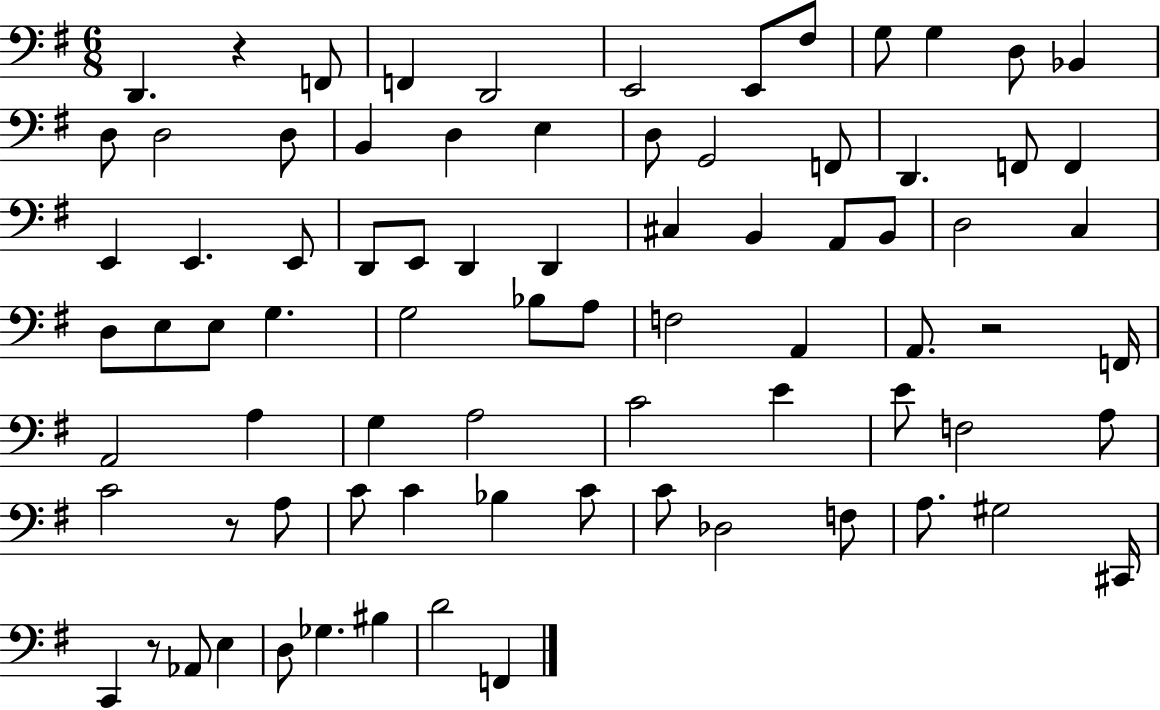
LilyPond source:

{
  \clef bass
  \numericTimeSignature
  \time 6/8
  \key g \major
  d,4. r4 f,8 | f,4 d,2 | e,2 e,8 fis8 | g8 g4 d8 bes,4 | \break d8 d2 d8 | b,4 d4 e4 | d8 g,2 f,8 | d,4. f,8 f,4 | \break e,4 e,4. e,8 | d,8 e,8 d,4 d,4 | cis4 b,4 a,8 b,8 | d2 c4 | \break d8 e8 e8 g4. | g2 bes8 a8 | f2 a,4 | a,8. r2 f,16 | \break a,2 a4 | g4 a2 | c'2 e'4 | e'8 f2 a8 | \break c'2 r8 a8 | c'8 c'4 bes4 c'8 | c'8 des2 f8 | a8. gis2 cis,16 | \break c,4 r8 aes,8 e4 | d8 ges4. bis4 | d'2 f,4 | \bar "|."
}